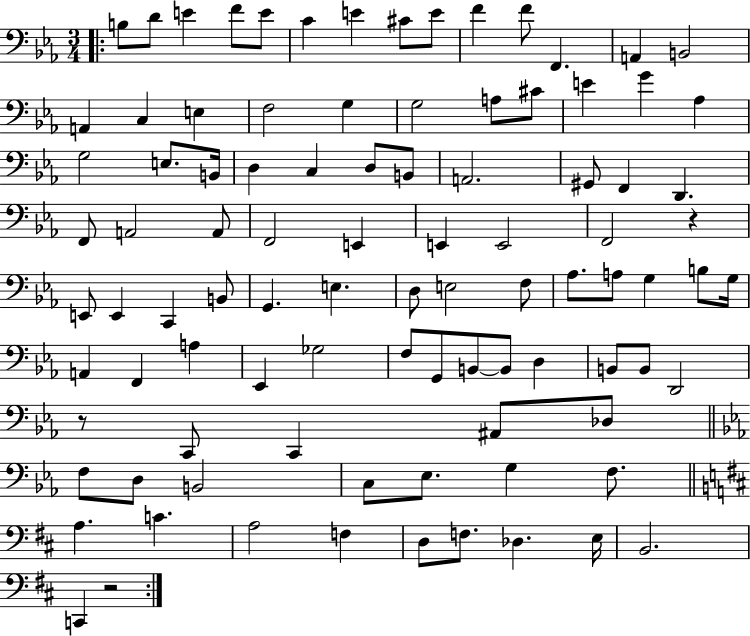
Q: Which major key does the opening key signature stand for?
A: Eb major